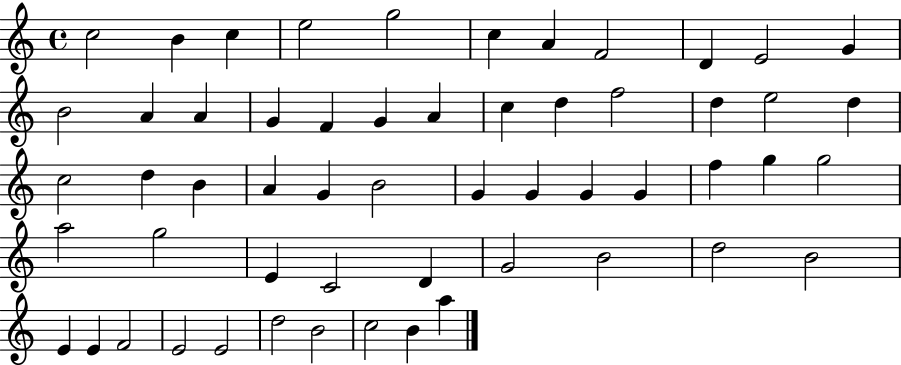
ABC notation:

X:1
T:
M:C
L:1/8
K:C
c4 B2 c2 | e4 g4 | c2 A2 F4 | D2 E4 G2 |
B4 A2 A2 | G2 F2 G2 A2 | c2 d2 f4 | d2 e4 d2 |
c4 d2 B2 | A2 G2 B4 | G2 G2 G2 G2 | f2 g2 g4 |
a4 g4 | E2 C4 D2 | G4 B4 | d4 B4 |
E2 E2 F4 | E4 E4 | d4 B4 | c4 B2 a2 |]